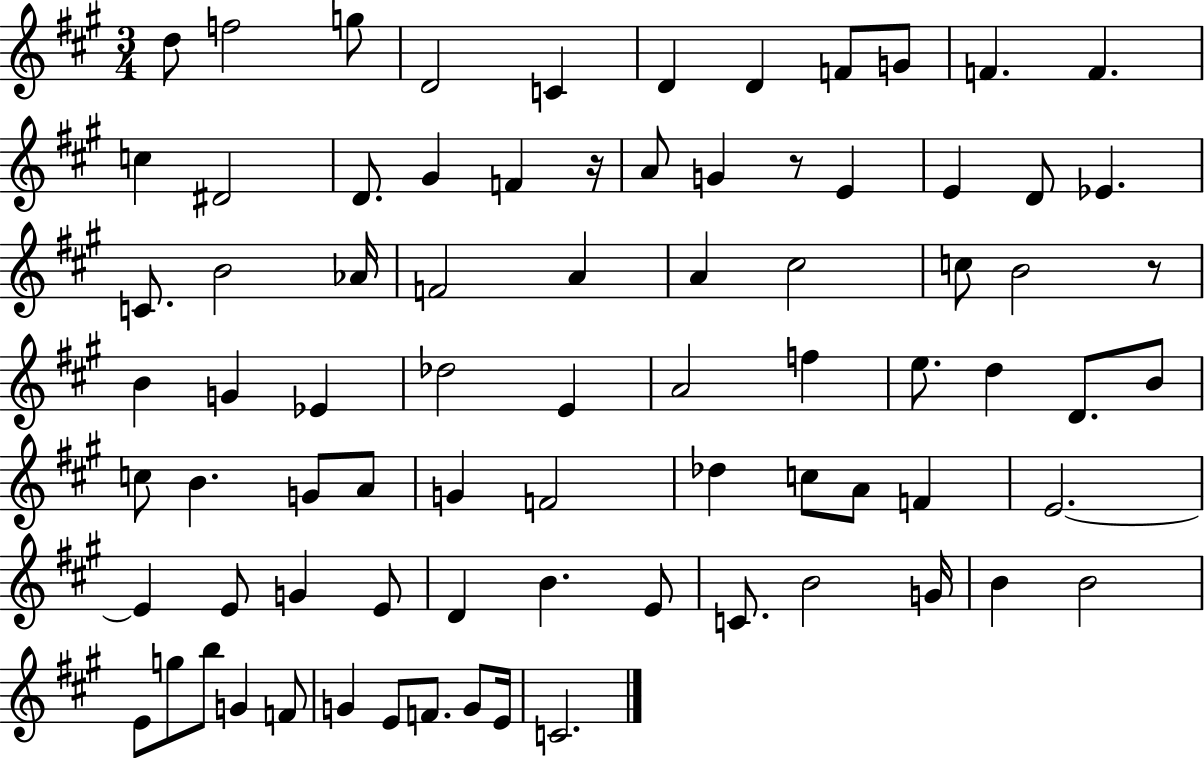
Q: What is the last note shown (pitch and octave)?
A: C4